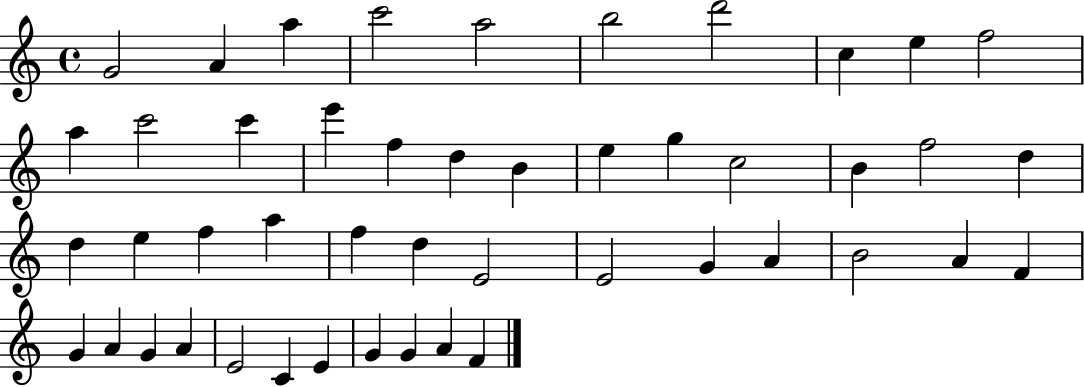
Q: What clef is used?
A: treble